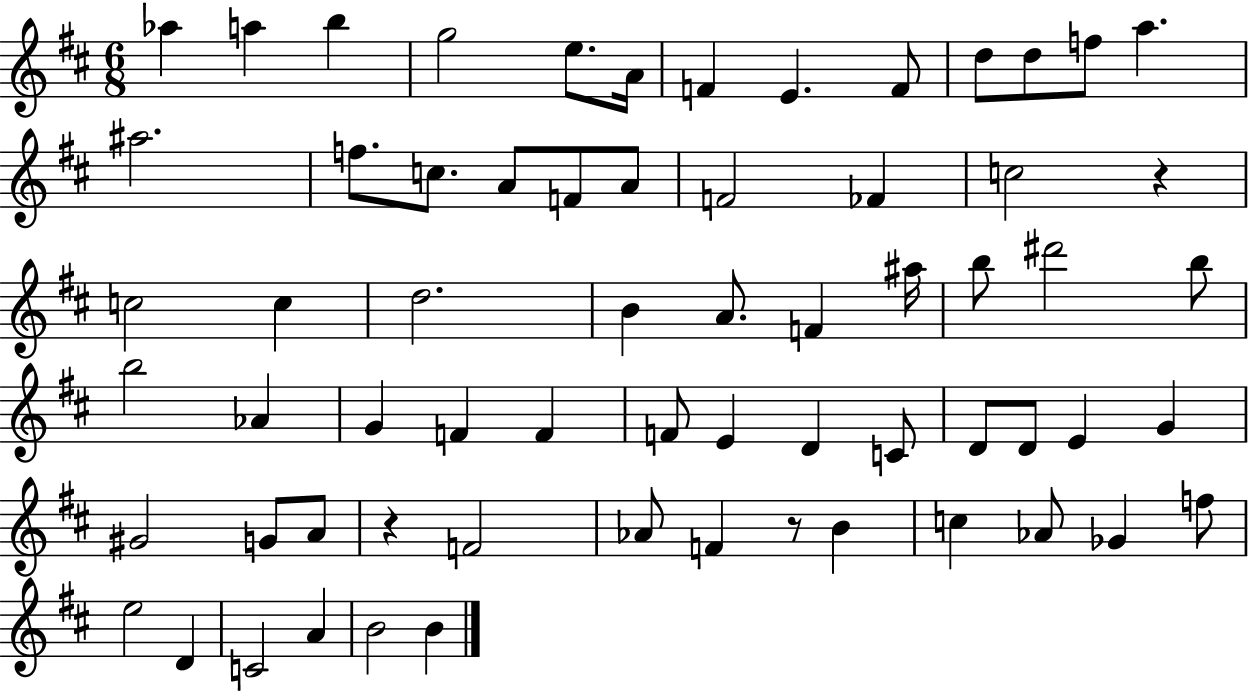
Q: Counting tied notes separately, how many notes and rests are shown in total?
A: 65